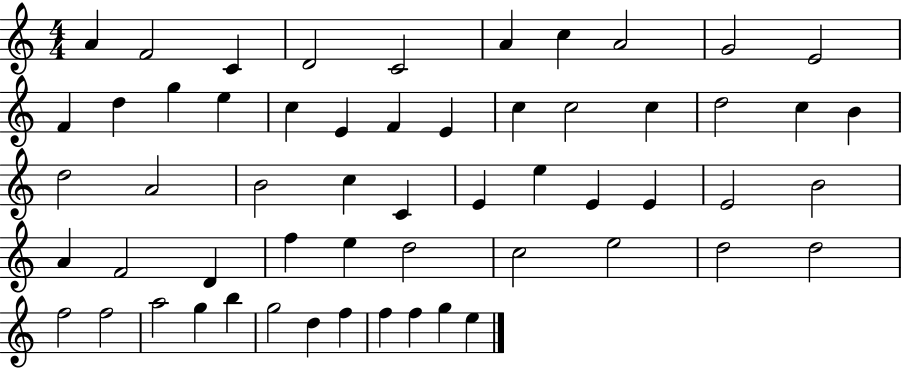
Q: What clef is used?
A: treble